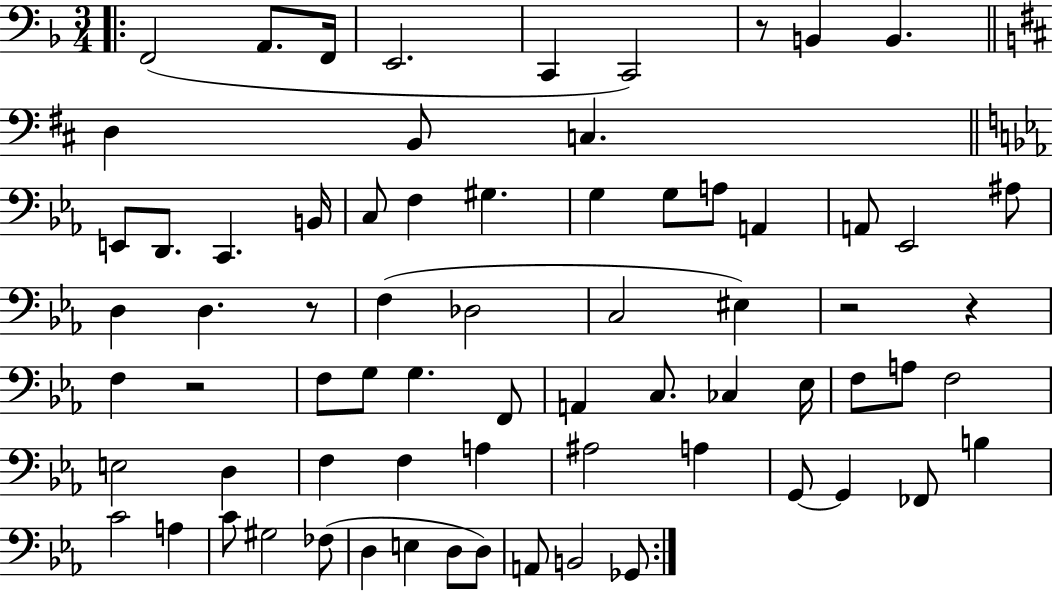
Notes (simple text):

F2/h A2/e. F2/s E2/h. C2/q C2/h R/e B2/q B2/q. D3/q B2/e C3/q. E2/e D2/e. C2/q. B2/s C3/e F3/q G#3/q. G3/q G3/e A3/e A2/q A2/e Eb2/h A#3/e D3/q D3/q. R/e F3/q Db3/h C3/h E#3/q R/h R/q F3/q R/h F3/e G3/e G3/q. F2/e A2/q C3/e. Cb3/q Eb3/s F3/e A3/e F3/h E3/h D3/q F3/q F3/q A3/q A#3/h A3/q G2/e G2/q Fb2/e B3/q C4/h A3/q C4/e G#3/h Fb3/e D3/q E3/q D3/e D3/e A2/e B2/h Gb2/e